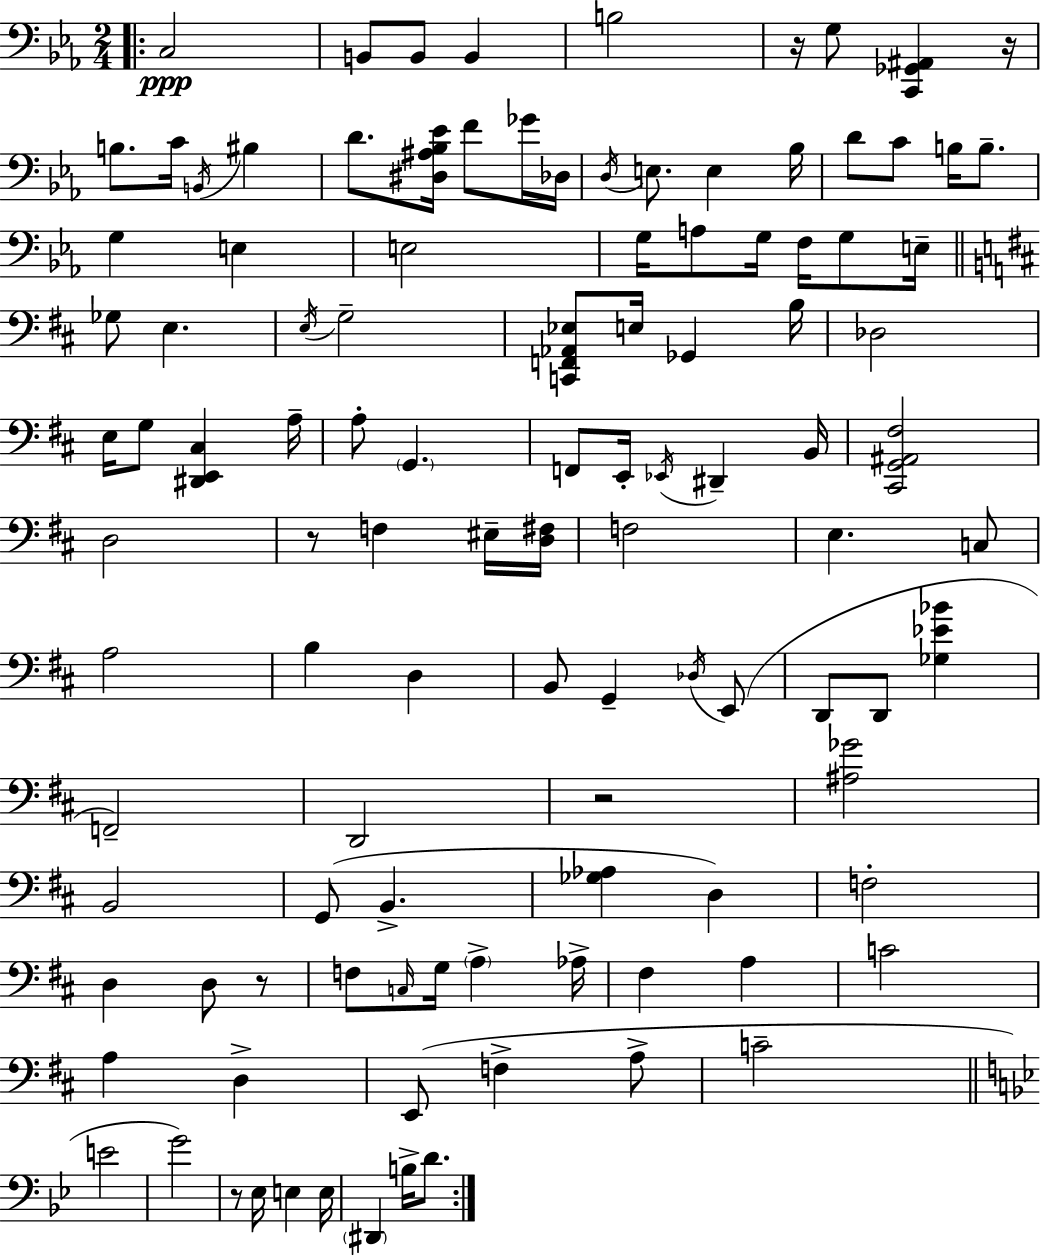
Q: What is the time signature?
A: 2/4